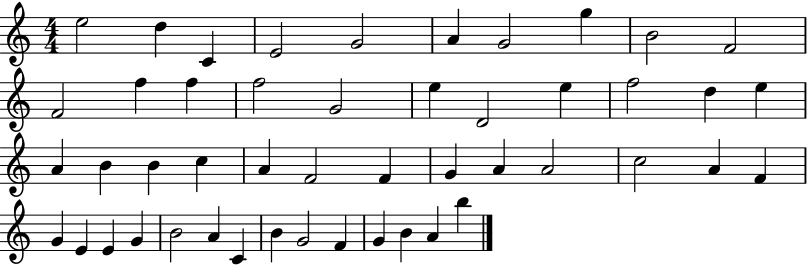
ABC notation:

X:1
T:
M:4/4
L:1/8
K:C
e4 d2 C2 | E4 G4 | A2 G4 g2 | B4 F4 |
F4 f2 f2 | f4 G4 | e2 D4 e2 | f4 d2 e2 |
A2 B2 B2 c2 | A2 F4 F2 | G2 A2 A4 | c4 A2 F2 |
G2 E2 E2 G2 | B4 A2 C2 | B2 G4 F2 | G2 B2 A2 b2 |]